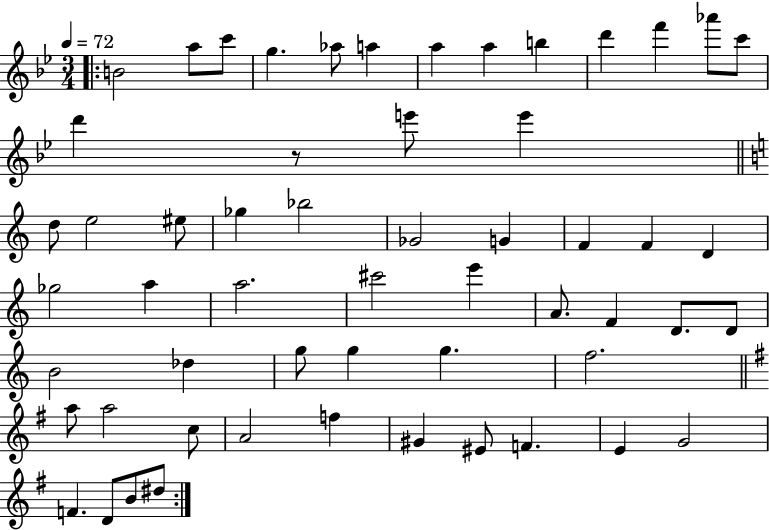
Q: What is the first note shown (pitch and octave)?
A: B4